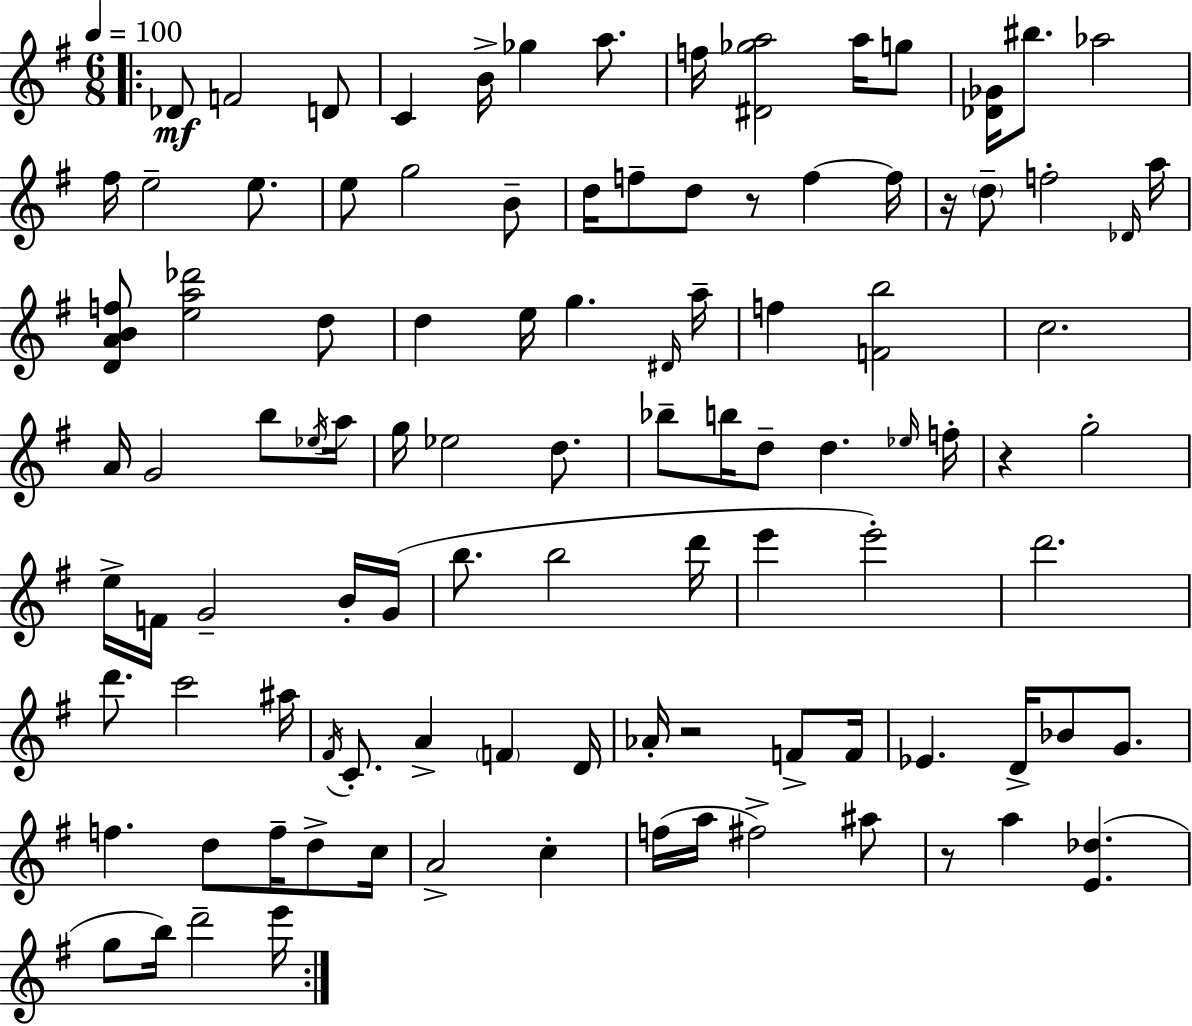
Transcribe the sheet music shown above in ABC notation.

X:1
T:
M:6/8
L:1/8
Q:1/4=100
K:G
|: !mf!_D =F4 =D | C2 !accent!B/2 _g2 a3/2 | =f/2 [^D_ga]4 a/2 =g | [_D_G]/2 ^b3/2 _a4 |
f/2 !tenuto!e4 e3/2 | e g4 !tenuto!B | d/2 !tenuto!=f d z =f2- =f/2 | z/2 !tenuto!d .=f4 {_D/2} a/2 |
[DAB=f] [ea_d']4 =d | d2 e/2 g3 {^D/2} !tenuto!a/2 | =f2 [=Fb]4 | c6 |
A/2 G4 b {/_e/2} a/2 | g/2 _e4 d3/2 | !tenuto!_b =b/2 !tenuto!d d3 {_e/2} .=f/2 | z2 .g4 |
!accent!e/2 =F/2 !tenuto!G4 .B/2 (G/2 | b3/2 b4 d'/2 | e'2 .e'4) | d'6 |
d'3/2 c'4 ^a/2 | {/F/2} .C3/2 !accent!A2 =F2 D/2 | ._A/2 z4 !accent!=F =F/2 | _E3 !accent!D/2 _B G3/2 |
=f3 d !tenuto!=f/2 !accent!d c/2 | !accent!A4 .c2 | (=f/2 a/2 !accent!^f4) ^a | z a2 ([E_d]3 |
g b/2) !tenuto!d'4 e'/2 :|